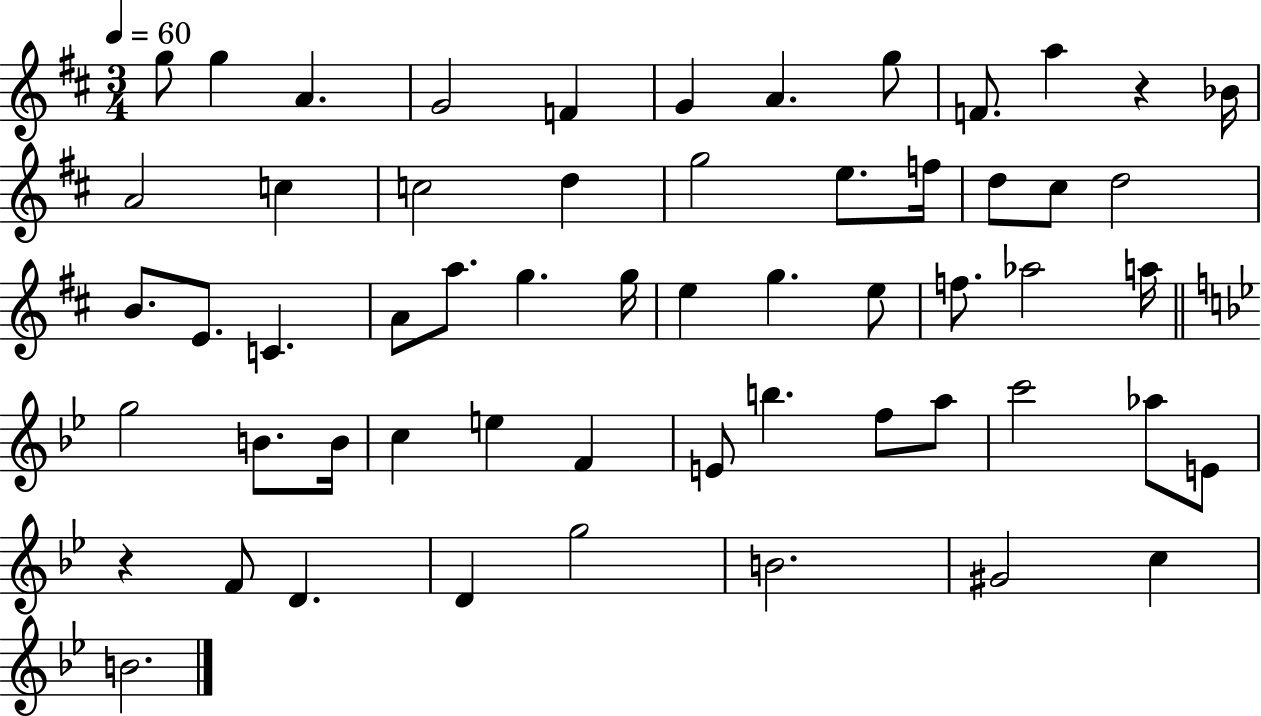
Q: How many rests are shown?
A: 2